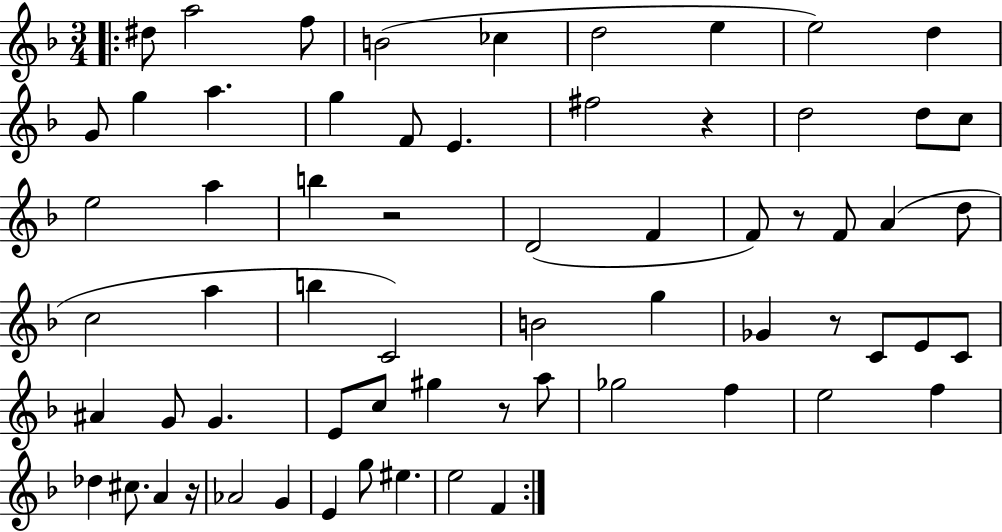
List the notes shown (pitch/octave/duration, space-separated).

D#5/e A5/h F5/e B4/h Cb5/q D5/h E5/q E5/h D5/q G4/e G5/q A5/q. G5/q F4/e E4/q. F#5/h R/q D5/h D5/e C5/e E5/h A5/q B5/q R/h D4/h F4/q F4/e R/e F4/e A4/q D5/e C5/h A5/q B5/q C4/h B4/h G5/q Gb4/q R/e C4/e E4/e C4/e A#4/q G4/e G4/q. E4/e C5/e G#5/q R/e A5/e Gb5/h F5/q E5/h F5/q Db5/q C#5/e. A4/q R/s Ab4/h G4/q E4/q G5/e E#5/q. E5/h F4/q